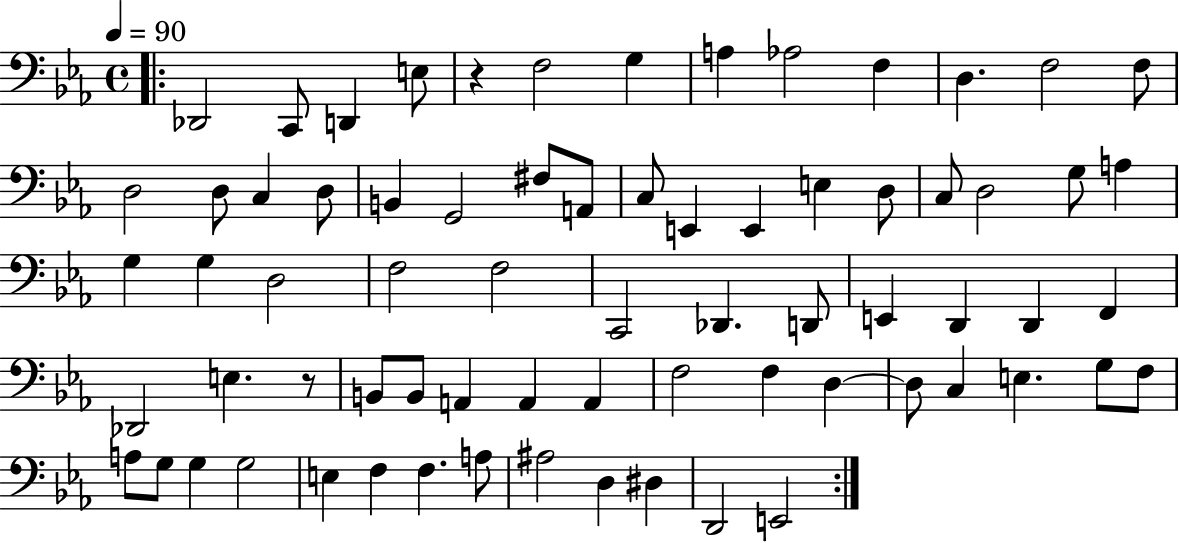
Db2/h C2/e D2/q E3/e R/q F3/h G3/q A3/q Ab3/h F3/q D3/q. F3/h F3/e D3/h D3/e C3/q D3/e B2/q G2/h F#3/e A2/e C3/e E2/q E2/q E3/q D3/e C3/e D3/h G3/e A3/q G3/q G3/q D3/h F3/h F3/h C2/h Db2/q. D2/e E2/q D2/q D2/q F2/q Db2/h E3/q. R/e B2/e B2/e A2/q A2/q A2/q F3/h F3/q D3/q D3/e C3/q E3/q. G3/e F3/e A3/e G3/e G3/q G3/h E3/q F3/q F3/q. A3/e A#3/h D3/q D#3/q D2/h E2/h